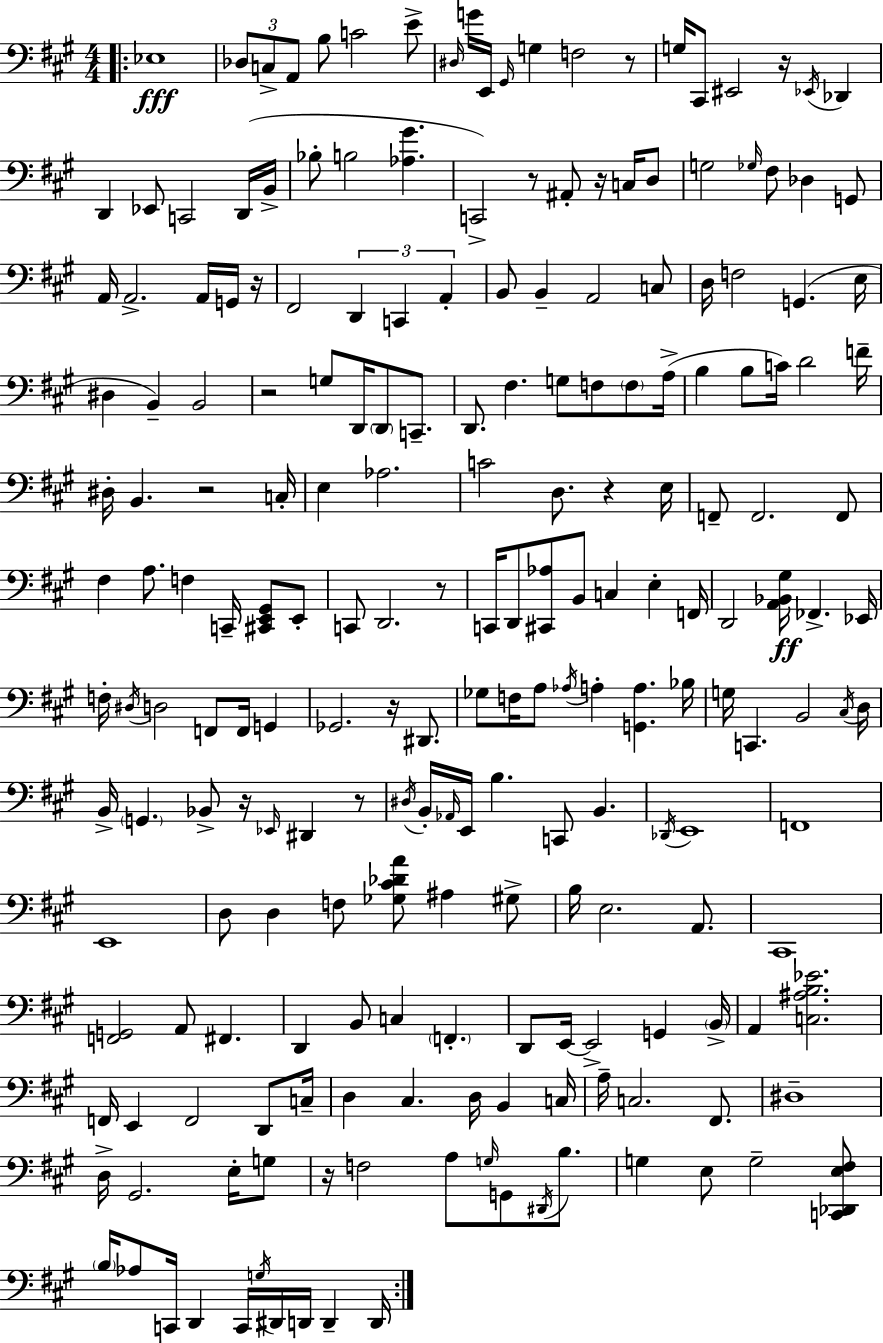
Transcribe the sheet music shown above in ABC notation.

X:1
T:
M:4/4
L:1/8
K:A clef=bass
|: !fff!_E,8 | (3_D, !accent!=C, A,, B, =C4 !accent!E | {^D,/2} =G/2 E,,/2 {^G,,/2} =G,2 =F,4 z | =G,/2 C,, ^E,,4 z/2 {/_E,,/2} _D,,2 |
D,,2 _E,, =C,,4 (D,,/2 !accent!B,,/2 | ._B, =B,4 [_A,G]3 | !accent!=C,,4) z .^A,, z/2 =C,/2 D, | =G,4 {_G,/2} F, _D,2 =G,, |
A,,/2 !accent!A,,6 A,,/2 =G,,/2 z/2 | F,,4 (3D,,2 =C,,2 .A,,2 | B,, !tenuto!B,,2 A,,4 =C, | D,/2 =F,4 (=G,,3 E,/2 |
^D,2 !tenuto!B,,2) B,,4 | z4 =G, D,,/2 D,, !tenuto!=C,,3/2 | D,,3/2 F,3 =G, =F, =F, (!accent!A,/2 | B,2 B, =C/2) D4 !tenuto!=F/2 |
.^D,/2 B,,3 z4 .=C,/2 | E,2 _A,6 | =C4 D,3/2 z2 E,/2 | !tenuto!=F,, =F,,6 =F,, |
F,2 A,3/2 =F,2 !tenuto!=C,,/2 [^C,,E,,G,,] .E,, | =C,, D,,6 z | =C,,/2 D,, [^C,,_A,] B,, =C,2 .E,2 =F,,/2 | D,,4 !ff![A,,_B,,G,]/2 !accent!_F,,3 _E,,/2 |
.=F,/2 {/^D,/2} =D,4 =F,, =F,,/2 =G,,2 | _G,,6 z/2 ^D,,3/2 | _G, =F,/2 A, {/_A,/2} .=A,2 [=G,,=A,]3 _B,/2 | =G,/2 =C,,3 B,,4 {/^C,/2} D,/2 |
!accent!B,,/2 =G,,3 !accent!_B,, z/2 {_E,,/2} ^D,,2 z | {/^D,/2} .B,,/2 {_A,,/2} E,,/2 B,3 =C,, B,,3 | {/_D,,/2} E,,8 | =F,,8 |
E,,8 | D, D,2 =F, [_G,C_DA] ^A,2 !accent!^G, | B,/2 E,6 A,,3/2 | C,,8 |
[=F,,=G,,]4 A,, ^F,,3 | D,,2 B,, =C,2 .=F,,3 | D,, E,,/2- !accent!E,,4 =G,,2 !accent!B,,/2 | A,,2 [=C,^A,B,_E]6 |
=F,,/2 E,,2 =F,,4 D,, !tenuto!=C,/2 | D,2 C,3 D,/2 B,,2 =C,/2 | !tenuto!A,/2 =C,6 F,,3/2 | !tenuto!^D,8 |
!accent!D,/2 G,,6 .E,/2 =G, | z/2 =F,4 A, {=G,/2} =G,, {/^D,,/2} B,3/2 | =G,2 E, !tenuto!=G,4 [=C,,_D,,E,F,] | B,/2 _A, =C,,/2 D,,2 =C,,/2 {/=G,/2} ^D,,/2 =D,,/2 !tenuto!=D,,2 =D,,/2 :|